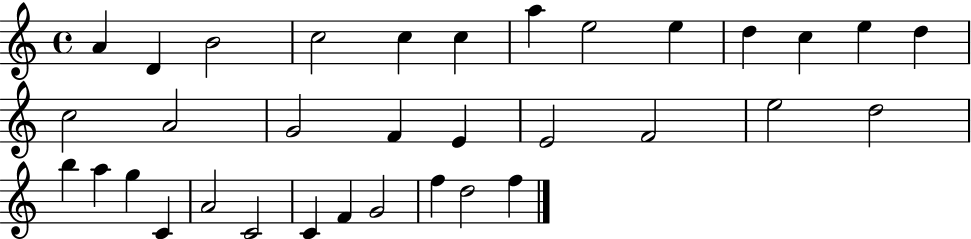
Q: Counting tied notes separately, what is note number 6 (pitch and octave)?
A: C5